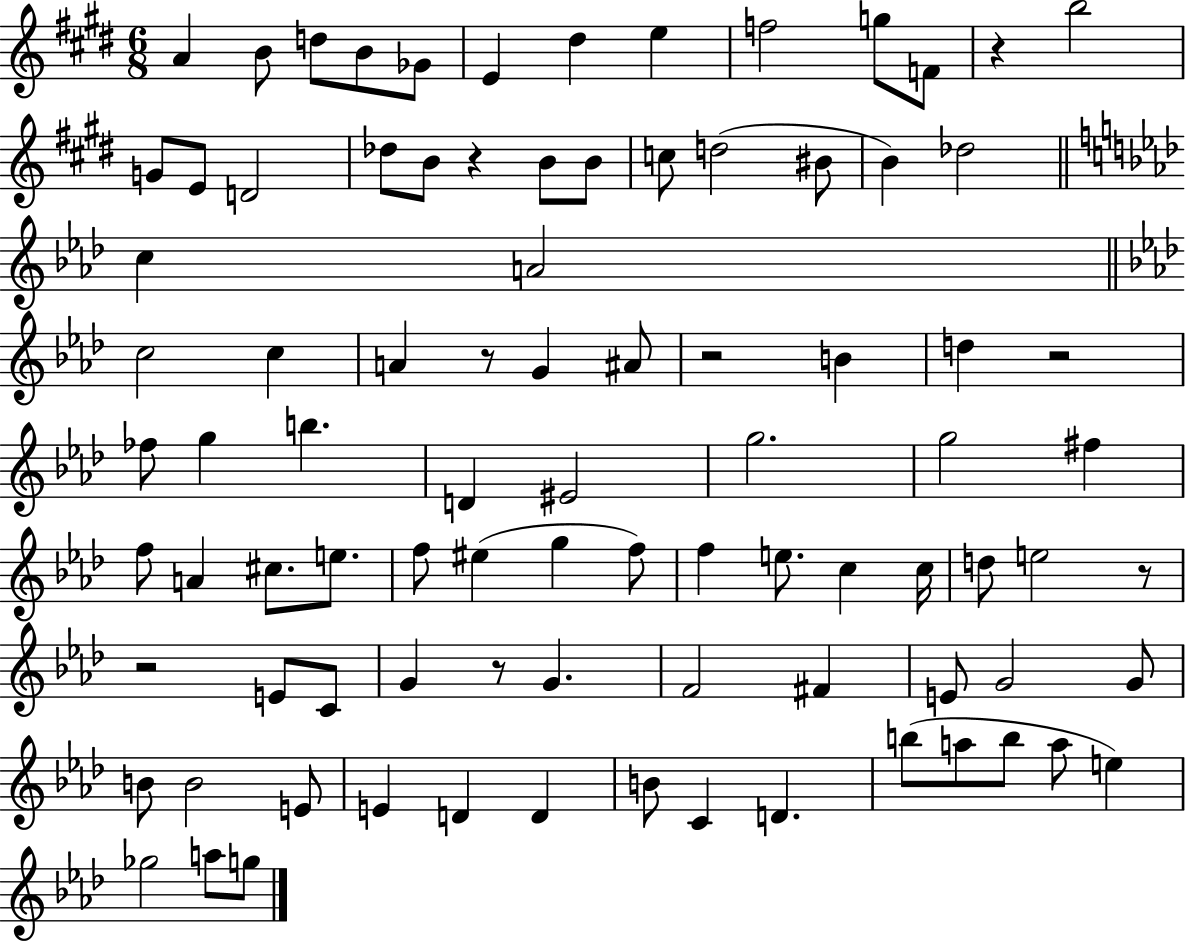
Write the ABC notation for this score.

X:1
T:
M:6/8
L:1/8
K:E
A2 B =d B _G | E2 d2 e2 | =f4 =g =F | z2 b4 |
=G E =D4 | _d B z2 B B | =c (=d4 ^B | B2) _d4 ||
K:Fm
c2 =A4 ||
K:Ab
c4 c2 | =A2 z G2 ^A | z4 =B2 | =d2 z4 |
_f g2 =b3 | =D2 ^E4 | g6 | g4 ^f2 |
f =A2 ^c3/2 =e3/2 | f (^e2 g2 f) | f2 =e3/2 c2 c/2 | =d =e4 z |
z4 =E C | G2 z G3 | F4 ^F2 | =E G4 G |
=B =B4 =E | =E2 =D2 =D2 | =B C2 =D3 | (=b =a =b =a =e2) |
_g4 =a =g |]